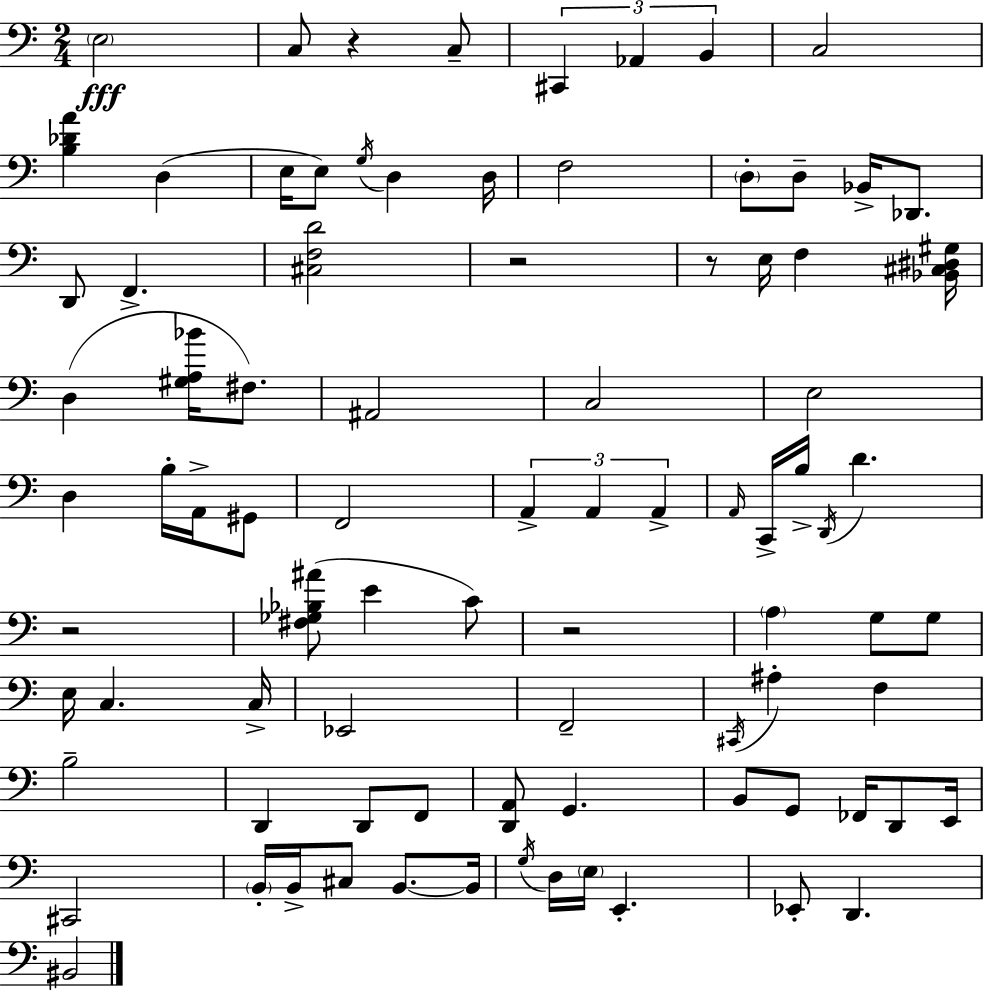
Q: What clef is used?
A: bass